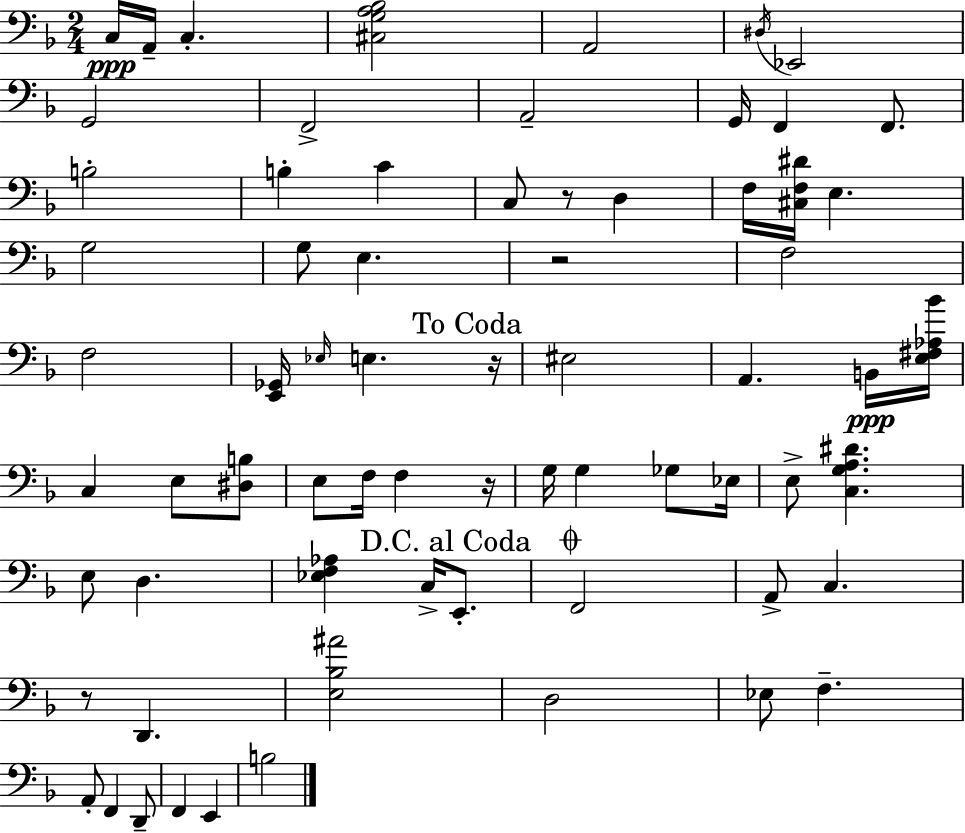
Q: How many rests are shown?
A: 5